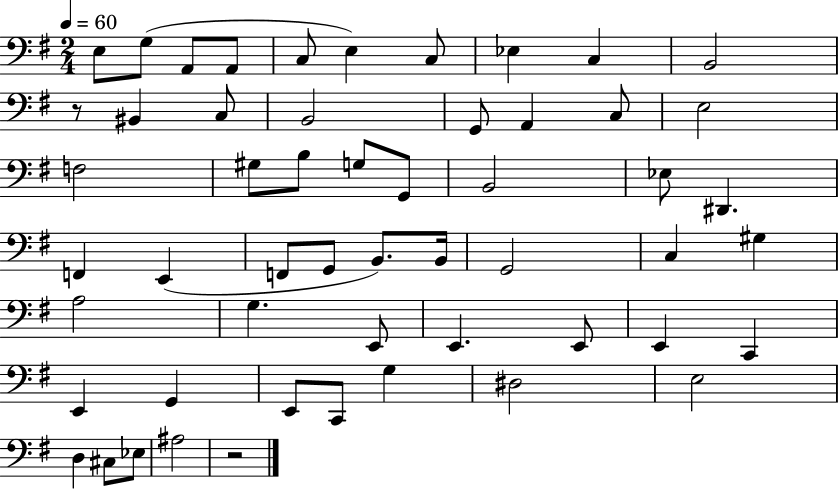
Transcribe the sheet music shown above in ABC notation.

X:1
T:
M:2/4
L:1/8
Q:1/4=60
K:G clef=bass
E, (G, A,, A,, | C, E,2) C, | _E,2 C,2 | B,,4 |
z ^B,,2 C, | B,,4 | G,, A,,2 C, | E,4 |
=F,4 | ^G, B, =G, =G,, | B,,4 | _E, ^D,,3 |
=F,,2 (E,,2 | =F,, G,, B,,3/2) B,,/2 | G,,4 | C,2 ^G,2 |
A,4 | G,3 E,, | E,,3 E,, | E,,2 C,,2 |
E,,2 G,,2 | E,, C,, G,2 | ^D,4 | E,4 |
D,2 ^C, _E, | ^A,4 | z4 |]